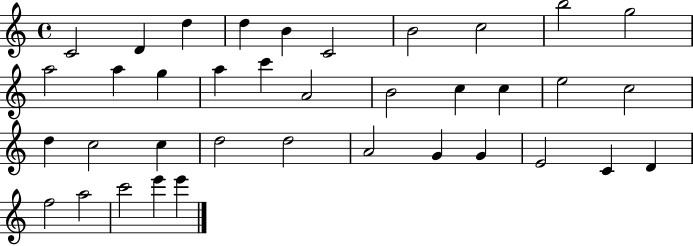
C4/h D4/q D5/q D5/q B4/q C4/h B4/h C5/h B5/h G5/h A5/h A5/q G5/q A5/q C6/q A4/h B4/h C5/q C5/q E5/h C5/h D5/q C5/h C5/q D5/h D5/h A4/h G4/q G4/q E4/h C4/q D4/q F5/h A5/h C6/h E6/q E6/q